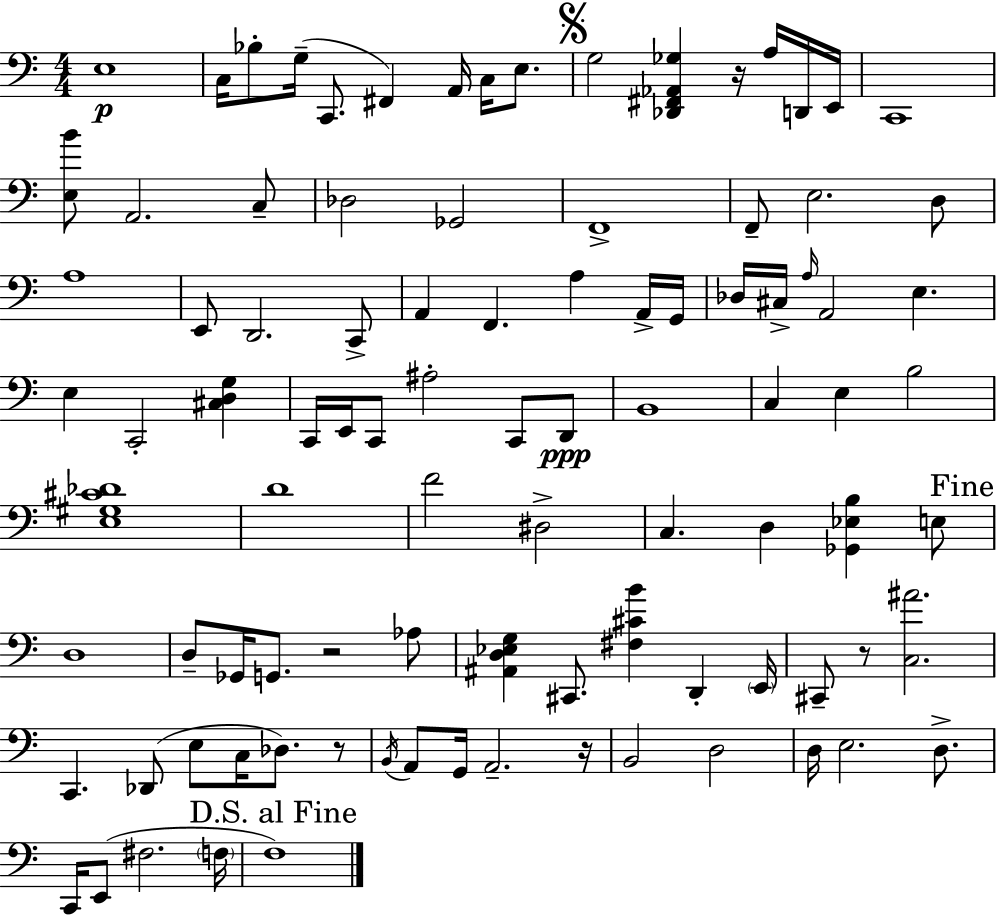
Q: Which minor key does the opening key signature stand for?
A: A minor